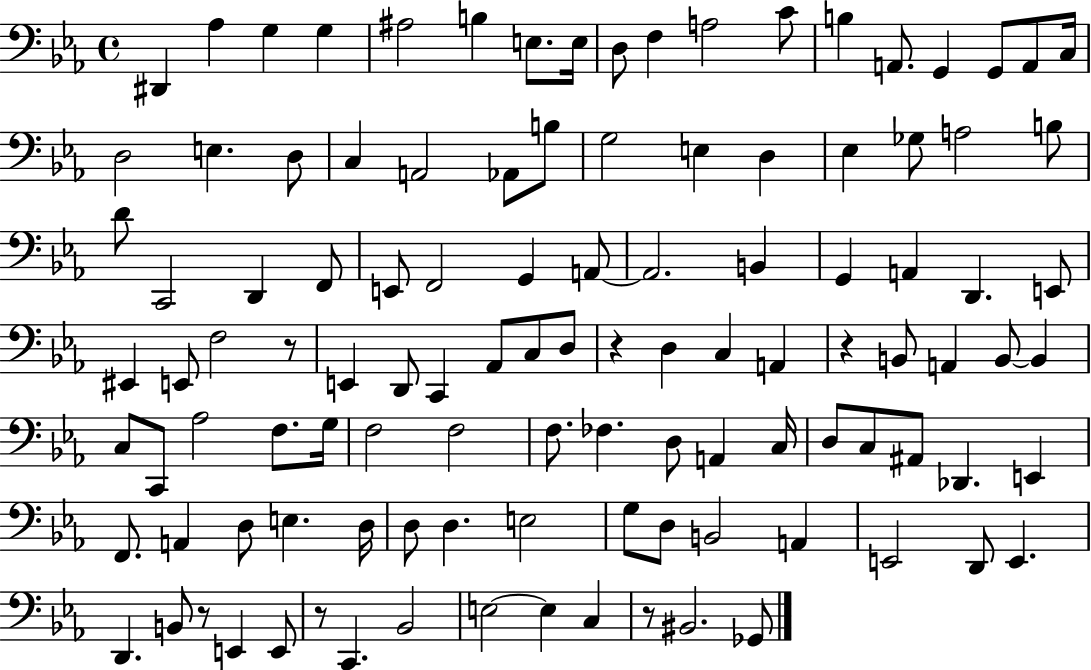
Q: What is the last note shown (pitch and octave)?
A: Gb2